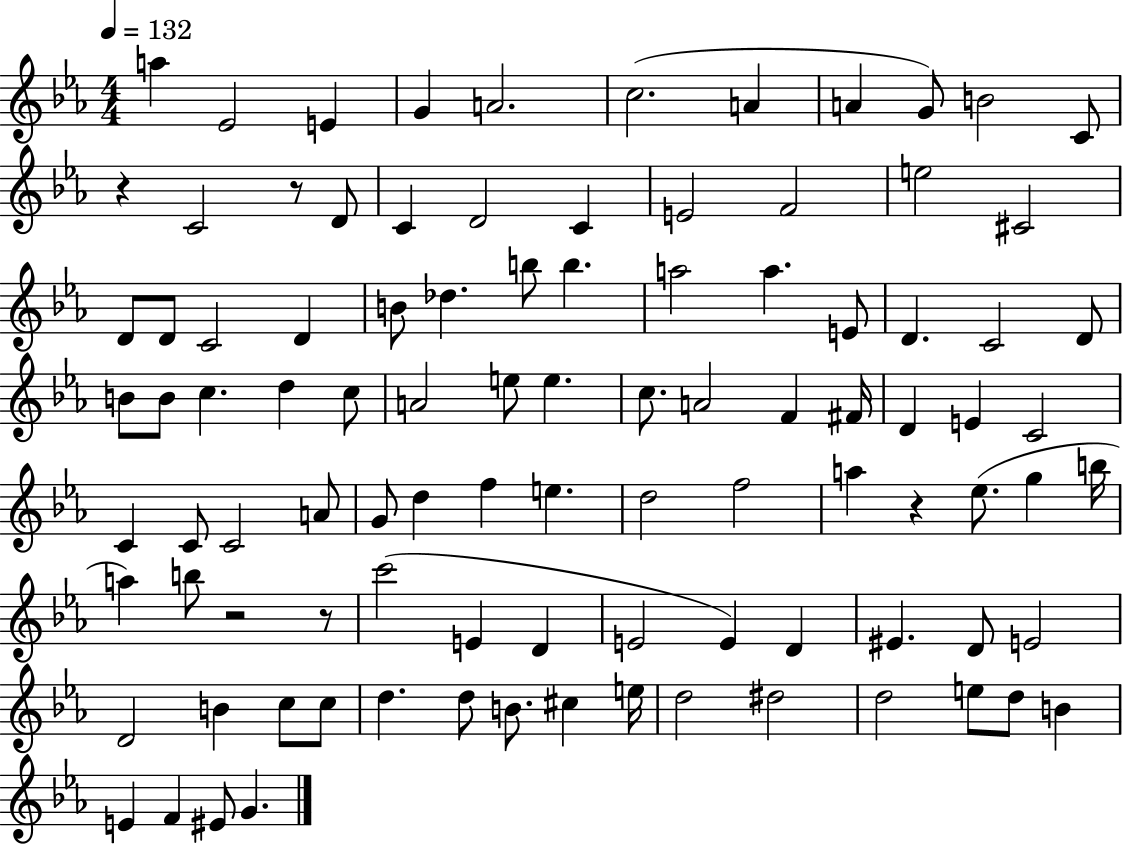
X:1
T:
M:4/4
L:1/8
Q:1/4=132
K:Eb
=a2 E4 =E2 | G2 =A6 | (c6 =A2 | =A2 G) =B4 C |
z2 C4 z D | C2 D4 C2 | =E4 F4 | =e4 ^C4 |
D D C4 D2 | =B _d3 =b =b3 | =a4 =a3 =E | D3 C4 D |
=B =B c3 d2 c | =A4 =e =e3 | c3/2 =A4 F2 ^F/2 | D2 =E2 C4 |
C2 C C4 =A | G d2 f2 =e3 | d4 f4 | =a2 z2 (e3/2 g2 =b/2 |
=a2) =b z4 z | (c'4 =E2 D2 | =E4 =E2) D2 | ^E3 D =E4 |
D4 =B2 c c | d3 d =B3/2 ^c2 =e/2 | d4 ^d4 | d4 =e d =B2 |
=E2 F2 ^E G3 |]